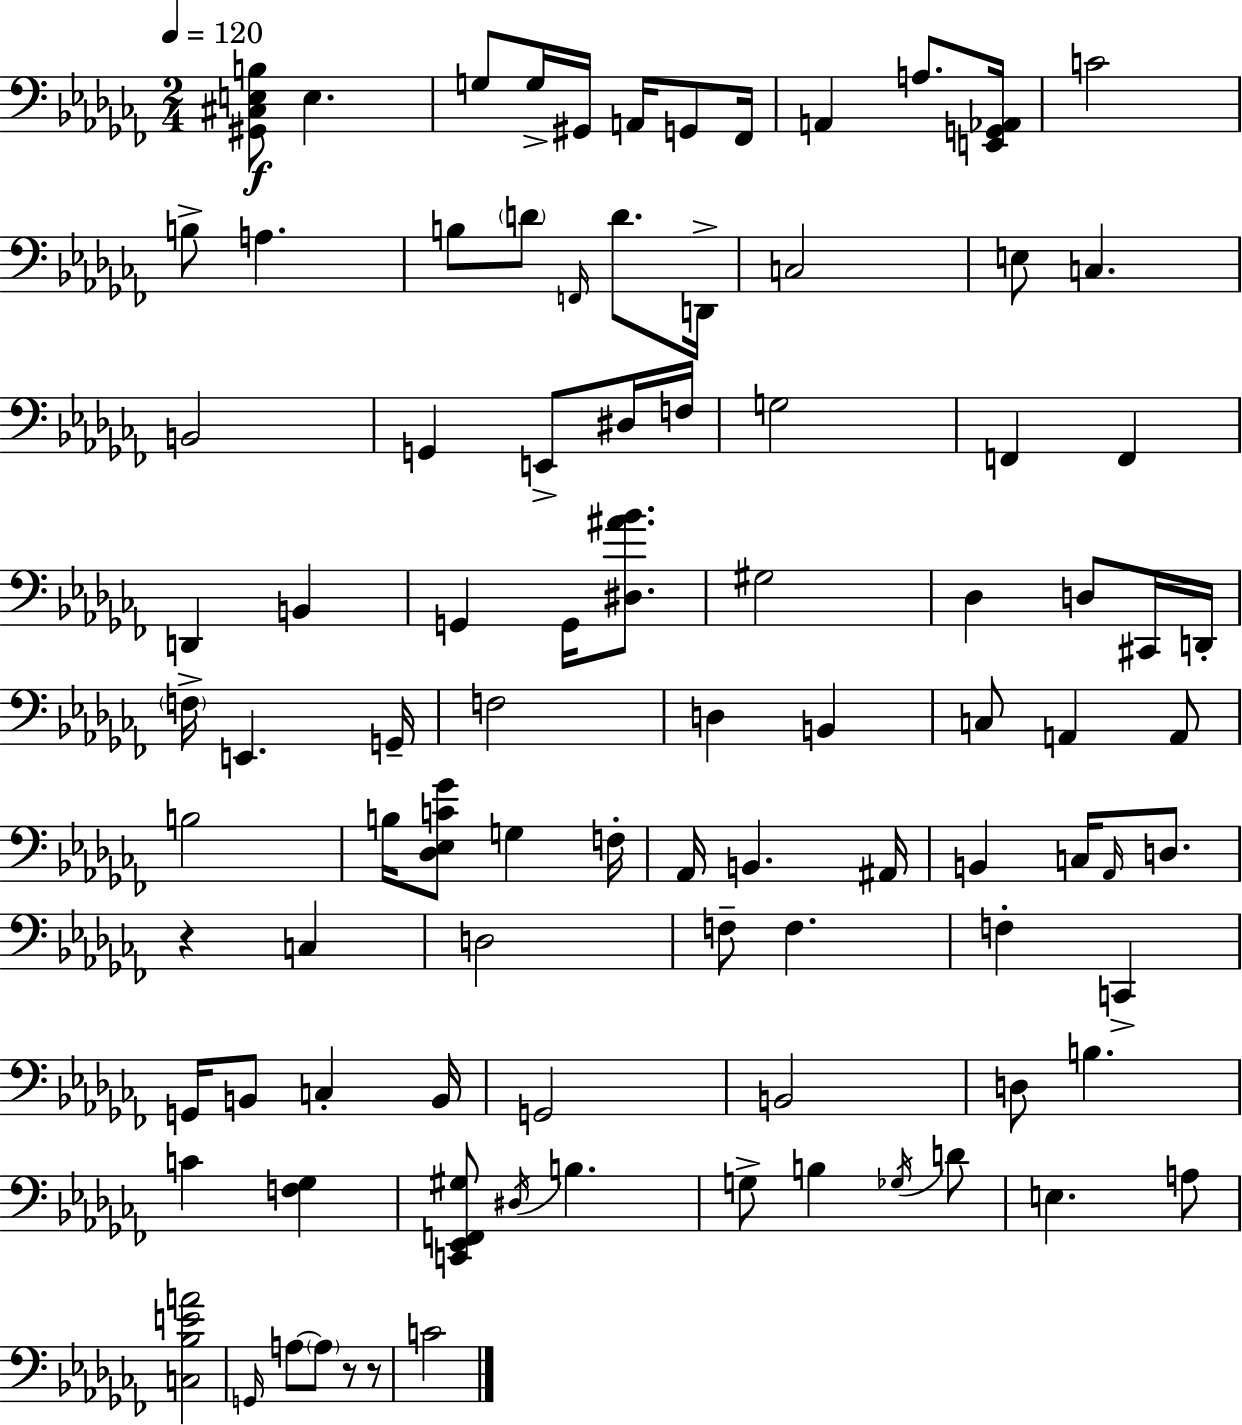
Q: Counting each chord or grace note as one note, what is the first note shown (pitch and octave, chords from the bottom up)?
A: [G#2,C#3,E3,B3]